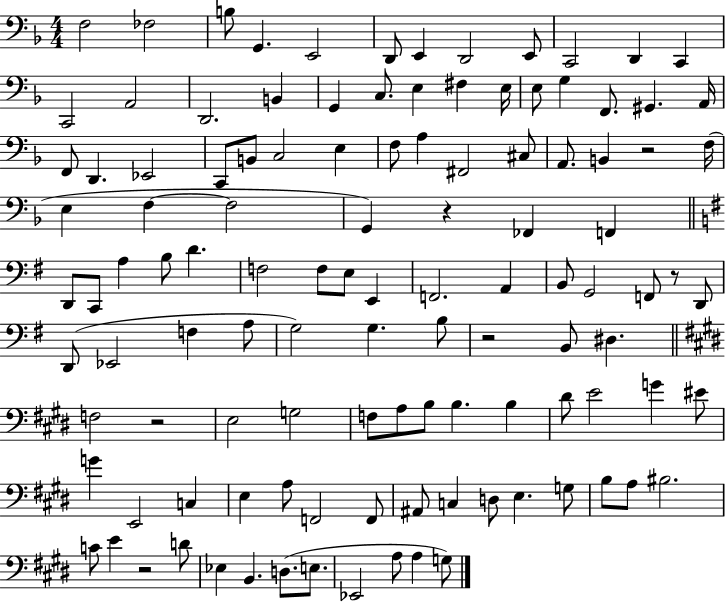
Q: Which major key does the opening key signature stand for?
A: F major